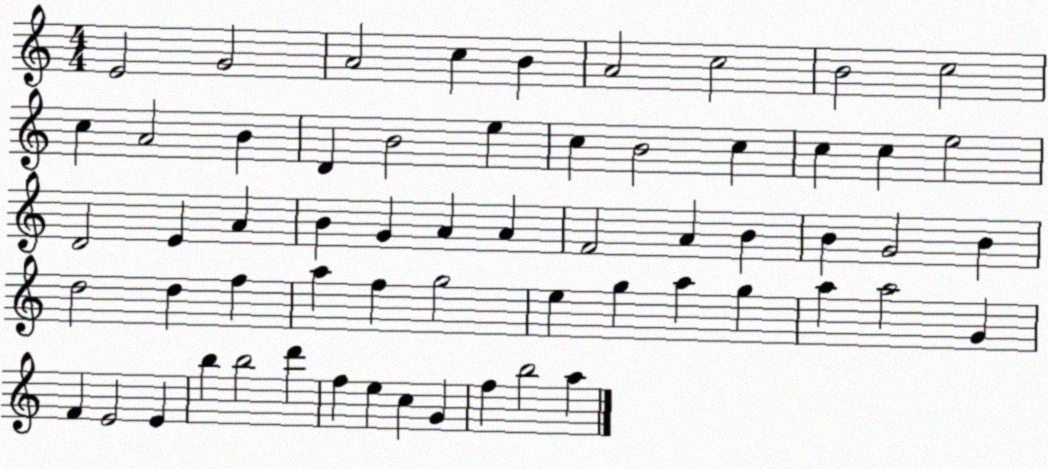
X:1
T:
M:4/4
L:1/8
K:C
E4 G4 | A4 c2 B2 | A4 c4 | B4 c4 |
c2 A4 B2 | D2 B4 e2 | c2 B4 c2 | c2 c2 e4 |
D4 E2 A2 | B2 G2 A2 A2 | F4 A2 B2 | B2 G4 B2 |
d4 d2 f2 | a2 f2 g4 | e2 g2 a2 g2 | a2 a4 G2 |
F2 E4 E2 | b2 b4 d'2 | f2 e2 c2 G2 | f2 b4 a2 |]